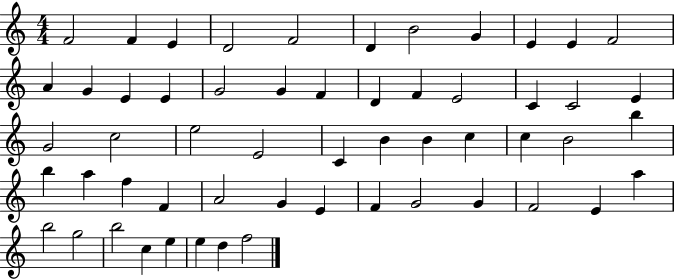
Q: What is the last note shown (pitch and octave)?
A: F5